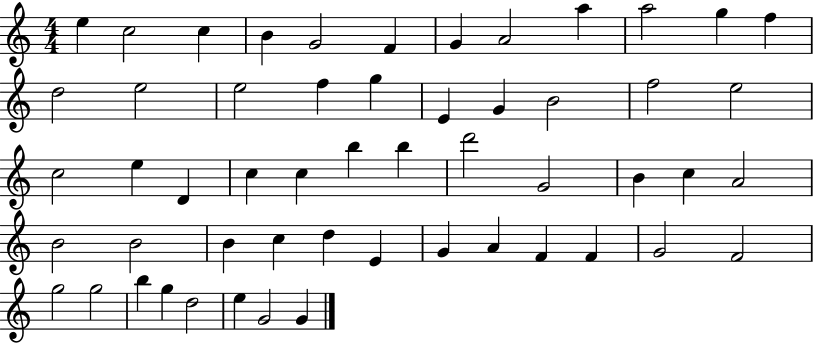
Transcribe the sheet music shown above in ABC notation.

X:1
T:
M:4/4
L:1/8
K:C
e2 c4 c2 | B2 G4 F2 | G2 A4 a2 | a4 g2 f2 |
d4 e4 | e4 f2 g2 | E2 G2 B4 | f4 e4 |
c4 e2 D2 | c2 c2 b2 b2 | d'4 G4 | B2 c2 A4 |
B4 B4 | B2 c2 d2 E2 | G2 A2 F2 F2 | G4 F4 |
g4 g4 | b2 g2 d4 | e2 G4 G2 |]